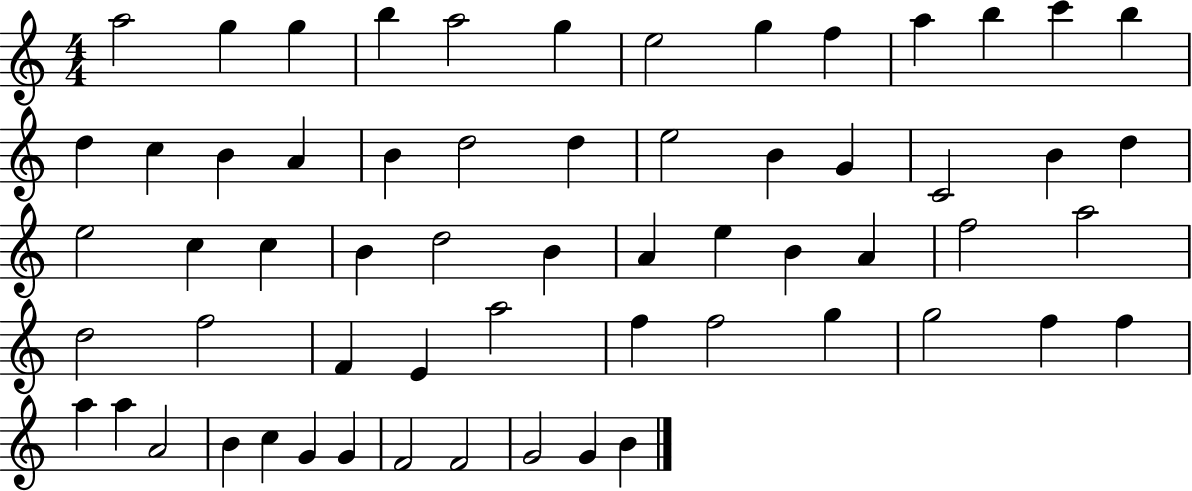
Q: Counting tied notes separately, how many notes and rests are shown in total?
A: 61